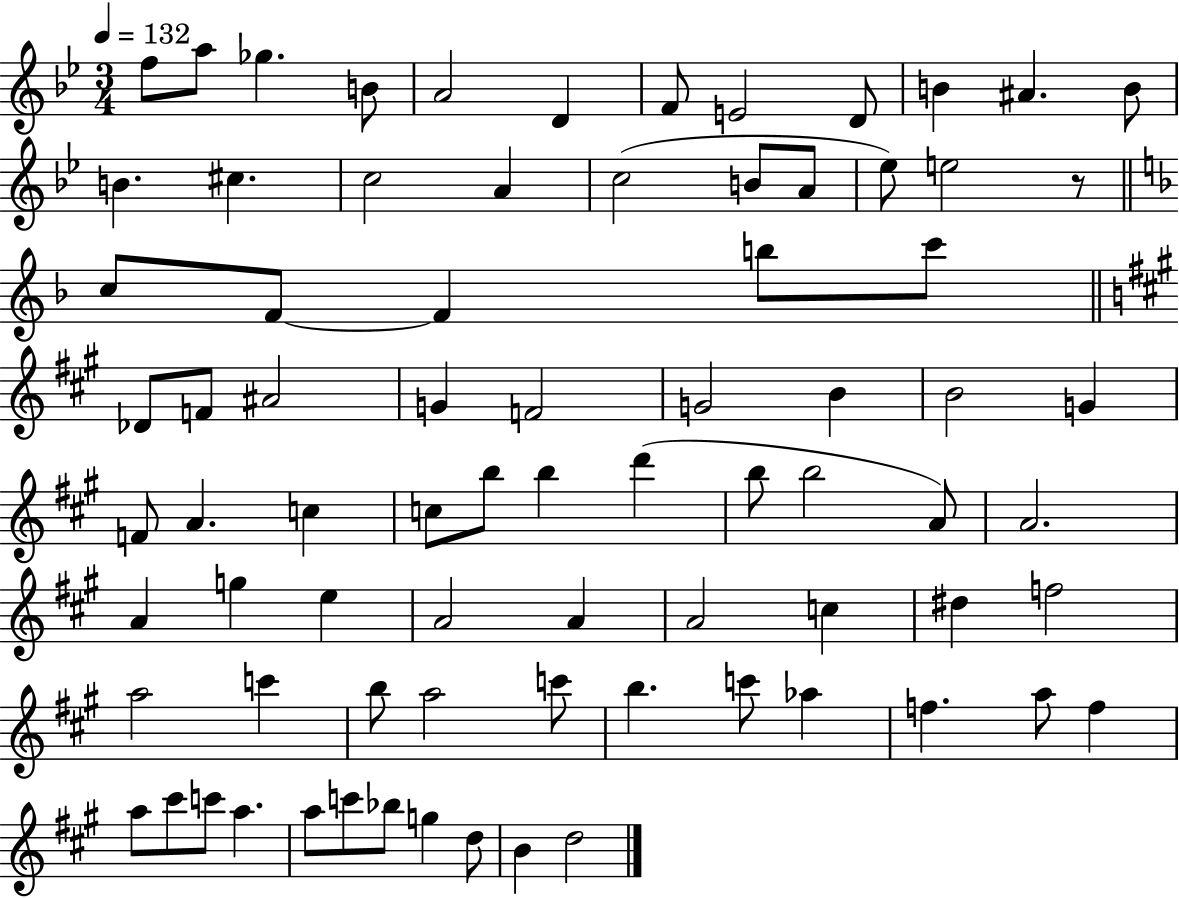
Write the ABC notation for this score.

X:1
T:
M:3/4
L:1/8
Q:1/4=132
K:Bb
f a _g3 =B | A4 D2 | F =E4 D | =B2 ^A3 =B |
=B3 ^c3 | c4 A2 | (c4 =B A | e) =e4 z ||
K:Dm
c F- F2 =b c' ||
K:A
_D =F ^A4 | =G2 =F4 | =G4 B2 | B4 =G2 |
=F A3 =c2 | =c b b2 (d'2 | b b4 A) | A6 |
A2 =g2 e2 | A4 A2 | A4 =c2 | ^d2 =f4 |
a4 =c'2 | b a4 =c' | b3 =c' _a2 | =f3 a =f2 |
a c' =c' a3 | a =c' _b =g2 d | B2 d4 |]